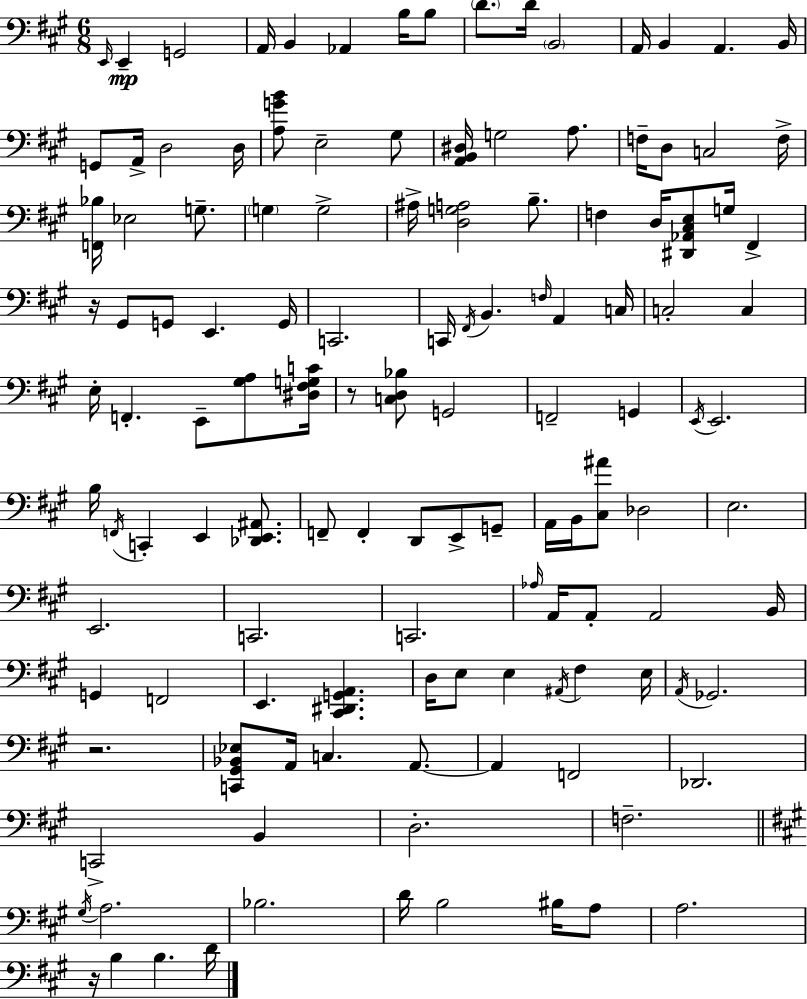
{E2/s} E2/q G2/h A2/s B2/q Ab2/q B3/s B3/e D4/e. D4/s B2/h A2/s B2/q A2/q. B2/s G2/e A2/s D3/h D3/s [A3,G4,B4]/e E3/h G#3/e [A2,B2,D#3]/s G3/h A3/e. F3/s D3/e C3/h F3/s [F2,Bb3]/s Eb3/h G3/e. G3/q G3/h A#3/s [D3,G3,A3]/h B3/e. F3/q D3/s [D#2,Ab2,C#3,E3]/e G3/s F#2/q R/s G#2/e G2/e E2/q. G2/s C2/h. C2/s {F#2/s} B2/q. {F3/s} A2/q C3/s C3/h C3/q E3/s F2/q. E2/e [G#3,A3]/e [D#3,F#3,G3,C4]/s R/e [C3,D3,Bb3]/e G2/h F2/h G2/q {E2/s} E2/h. B3/s {F2/s} C2/q E2/q [Db2,E2,A#2]/e. F2/e F2/q D2/e E2/e G2/e A2/s B2/s [C#3,A#4]/e Db3/h E3/h. E2/h. C2/h. C2/h. {Ab3/s} A2/s A2/e A2/h B2/s G2/q F2/h E2/q. [C#2,D#2,G2,A2]/q. D3/s E3/e E3/q {A#2/s} F#3/q E3/s {A2/s} Gb2/h. R/h. [C2,G#2,Bb2,Eb3]/e A2/s C3/q. A2/e. A2/q F2/h Db2/h. C2/h B2/q D3/h. F3/h. {G#3/s} A3/h. Bb3/h. D4/s B3/h B#3/s A3/e A3/h. R/s B3/q B3/q. D4/s